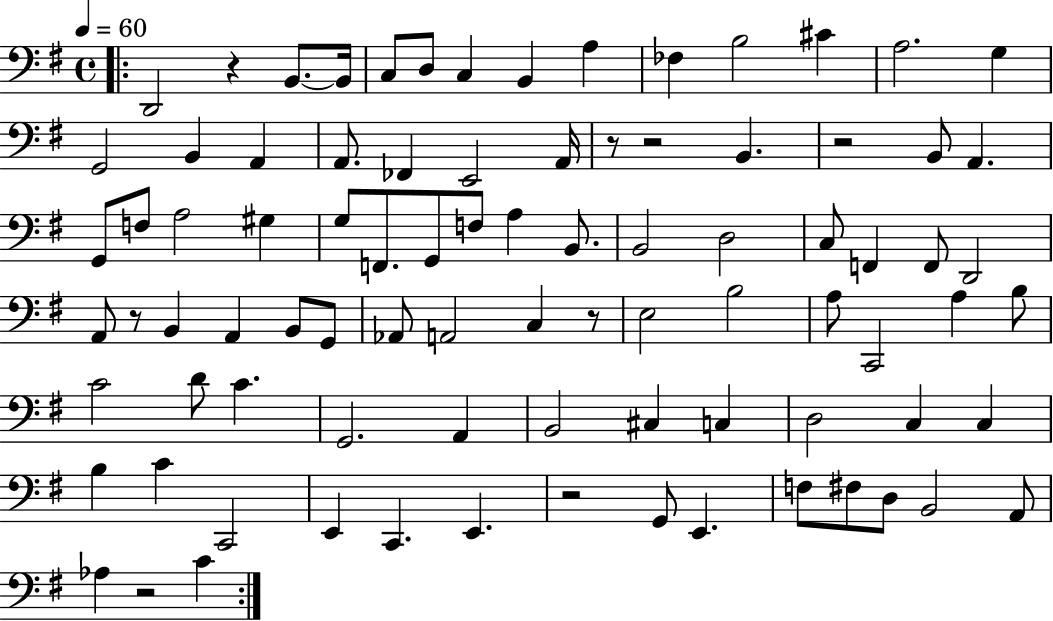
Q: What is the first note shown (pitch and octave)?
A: D2